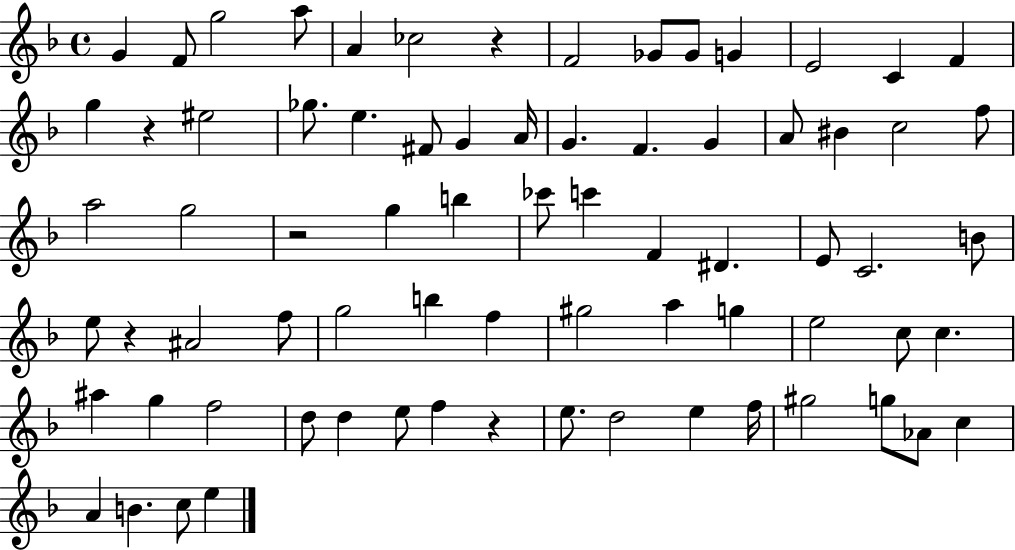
{
  \clef treble
  \time 4/4
  \defaultTimeSignature
  \key f \major
  g'4 f'8 g''2 a''8 | a'4 ces''2 r4 | f'2 ges'8 ges'8 g'4 | e'2 c'4 f'4 | \break g''4 r4 eis''2 | ges''8. e''4. fis'8 g'4 a'16 | g'4. f'4. g'4 | a'8 bis'4 c''2 f''8 | \break a''2 g''2 | r2 g''4 b''4 | ces'''8 c'''4 f'4 dis'4. | e'8 c'2. b'8 | \break e''8 r4 ais'2 f''8 | g''2 b''4 f''4 | gis''2 a''4 g''4 | e''2 c''8 c''4. | \break ais''4 g''4 f''2 | d''8 d''4 e''8 f''4 r4 | e''8. d''2 e''4 f''16 | gis''2 g''8 aes'8 c''4 | \break a'4 b'4. c''8 e''4 | \bar "|."
}